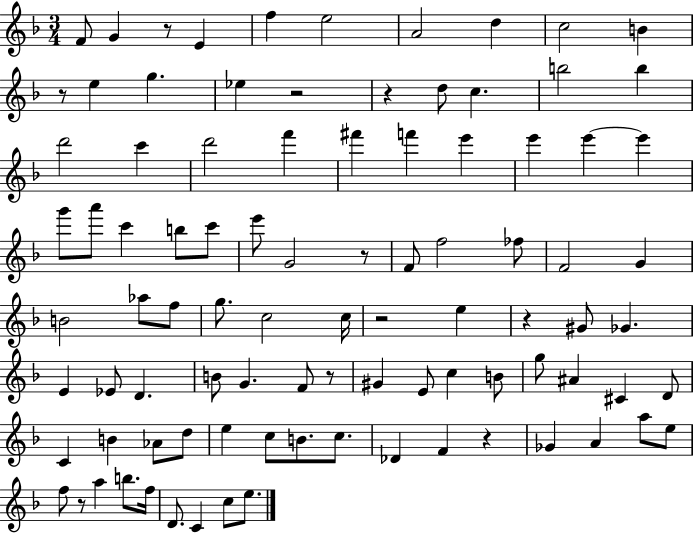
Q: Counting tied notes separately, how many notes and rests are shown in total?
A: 93